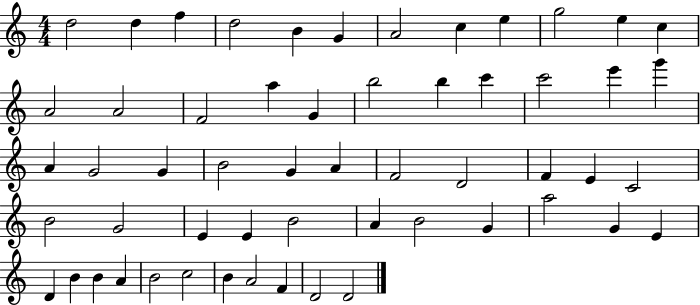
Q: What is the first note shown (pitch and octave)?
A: D5